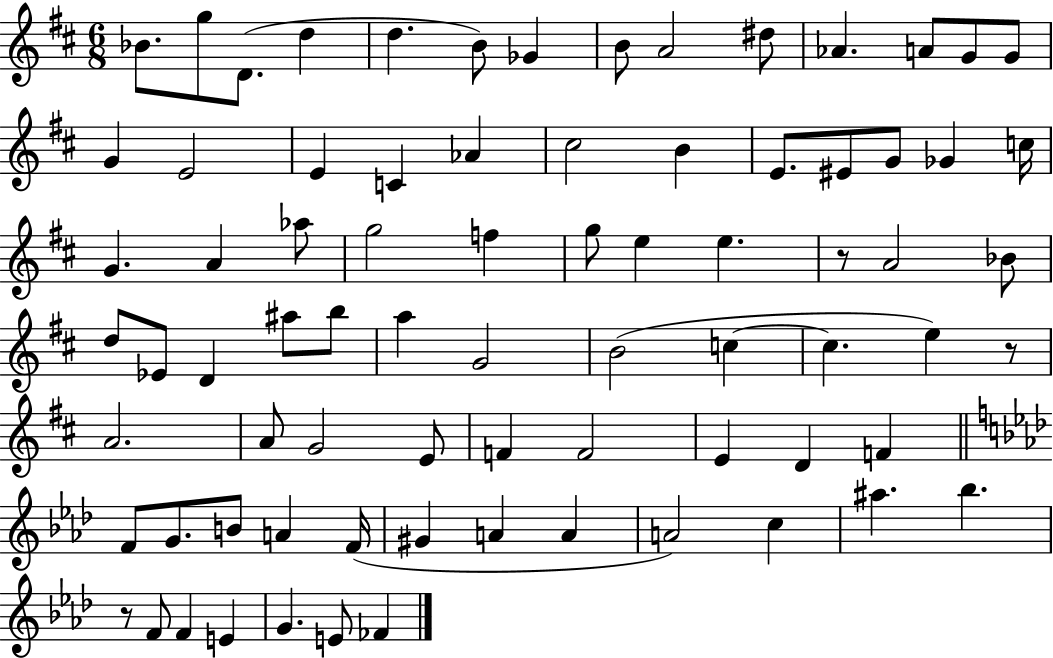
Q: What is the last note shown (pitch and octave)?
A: Fb4